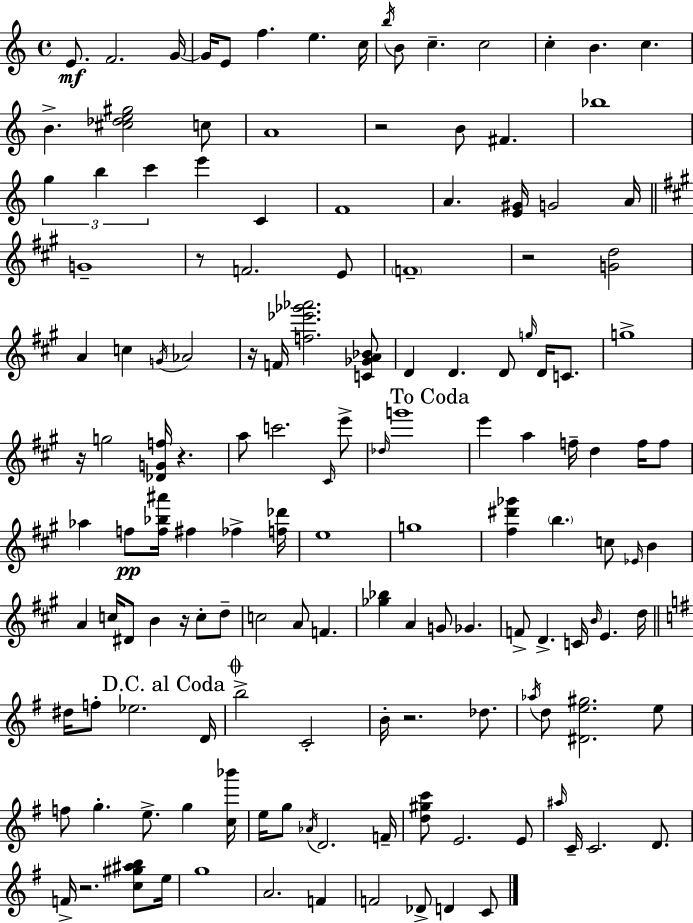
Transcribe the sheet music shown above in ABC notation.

X:1
T:
M:C
L:1/8
K:C
!mf!E3/2 F6 G/2- | G/2 E f3 e3 c/2 | {/b/2} B !tenuto!c3 c4 | .c2 B3 c3 |
!accent!B3 [^c_de^g]4 =c | A8 | z4 B ^F3 | _b8 |
(3g2 b2 c'2 e'2 C2 | F8 | A3 [E^G]/2 =G4 A/2 ||
K:A
!tenuto!=G8 | z =F6 E | !tenuto!=F8 | z4 [=Gd]4 |
A2 =c2 {/=G/2} _A4 | z/2 =F/2 [=f_e'_g'_a']6 [=C_G=A_B] | D2 D3 D {=g/2} D/2 =C3/2 | !accent!=g8 |
z/2 =g4 [_D=G=f]/2 z3 | a =c'6 {^C/2} !accent!e' | {_d/2} =g'8 "^To Coda"| e'2 a2 !tenuto!=f/2 d2 =f/2 =f |
_a2 !pp!=f [=f_b^a']/2 ^f2 !accent!_f2 [=f_d']/2 | e8 | =g8 | [f^d'_g']2 b3 =c {_E/2} B2 |
A2 =c/2 ^D B2 z/2 .=c !tenuto!=d | =c4 A =F3 | [_g_b]2 A2 =G _G3 | !accent!=F !accent!D3 =C/2 {B/2} E3 d/2 ||
K:G
^d/2 .=f _e6 =D/2 "^D.C. al Coda"| !coda!!accent!b4 .C4 | .B/2 z6 _d3/2 | {/_a/2} d [^De^g]6 e |
=f .g3 !accent!e3/2 g2 [c_b']/2 | e/2 g {/_A/2} D6 !tenuto!=F/2 | [d^gc'] E6 E | {^a/2} !tenuto!C/2 C6 D3/2 |
!accent!=F/2 z6 [c^g^ab] e/2 | g8 | A6 =F2 | =F4 !accent!_D =D2 C |]